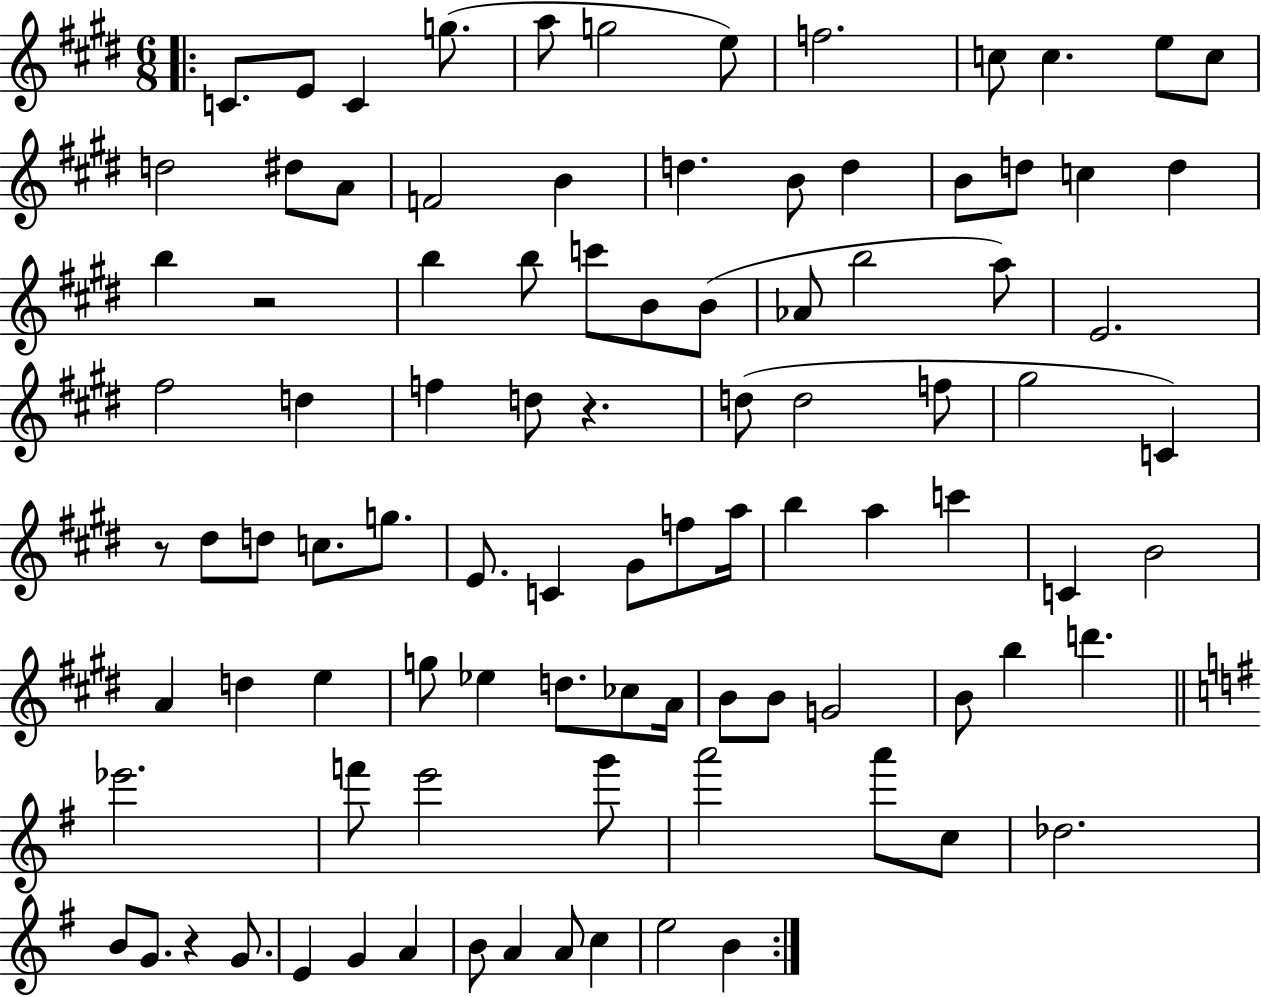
C4/e. E4/e C4/q G5/e. A5/e G5/h E5/e F5/h. C5/e C5/q. E5/e C5/e D5/h D#5/e A4/e F4/h B4/q D5/q. B4/e D5/q B4/e D5/e C5/q D5/q B5/q R/h B5/q B5/e C6/e B4/e B4/e Ab4/e B5/h A5/e E4/h. F#5/h D5/q F5/q D5/e R/q. D5/e D5/h F5/e G#5/h C4/q R/e D#5/e D5/e C5/e. G5/e. E4/e. C4/q G#4/e F5/e A5/s B5/q A5/q C6/q C4/q B4/h A4/q D5/q E5/q G5/e Eb5/q D5/e. Cb5/e A4/s B4/e B4/e G4/h B4/e B5/q D6/q. Eb6/h. F6/e E6/h G6/e A6/h A6/e C5/e Db5/h. B4/e G4/e. R/q G4/e. E4/q G4/q A4/q B4/e A4/q A4/e C5/q E5/h B4/q